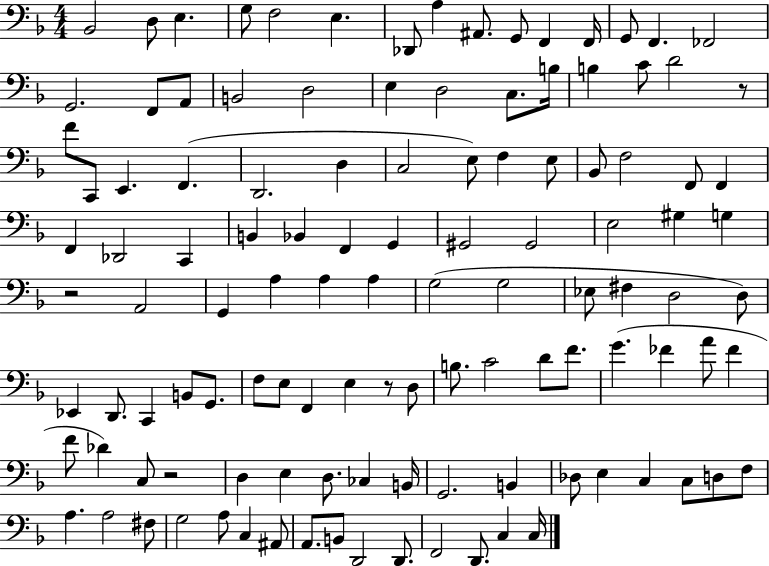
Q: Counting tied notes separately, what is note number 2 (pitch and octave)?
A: D3